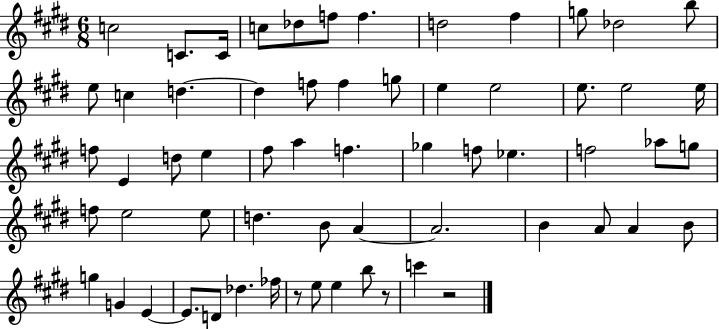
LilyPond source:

{
  \clef treble
  \numericTimeSignature
  \time 6/8
  \key e \major
  c''2 c'8. c'16 | c''8 des''8 f''8 f''4. | d''2 fis''4 | g''8 des''2 b''8 | \break e''8 c''4 d''4.~ | d''4 f''8 f''4 g''8 | e''4 e''2 | e''8. e''2 e''16 | \break f''8 e'4 d''8 e''4 | fis''8 a''4 f''4. | ges''4 f''8 ees''4. | f''2 aes''8 g''8 | \break f''8 e''2 e''8 | d''4. b'8 a'4~ | a'2. | b'4 a'8 a'4 b'8 | \break g''4 g'4 e'4~ | e'8. d'8 des''4. fes''16 | r8 e''8 e''4 b''8 r8 | c'''4 r2 | \break \bar "|."
}